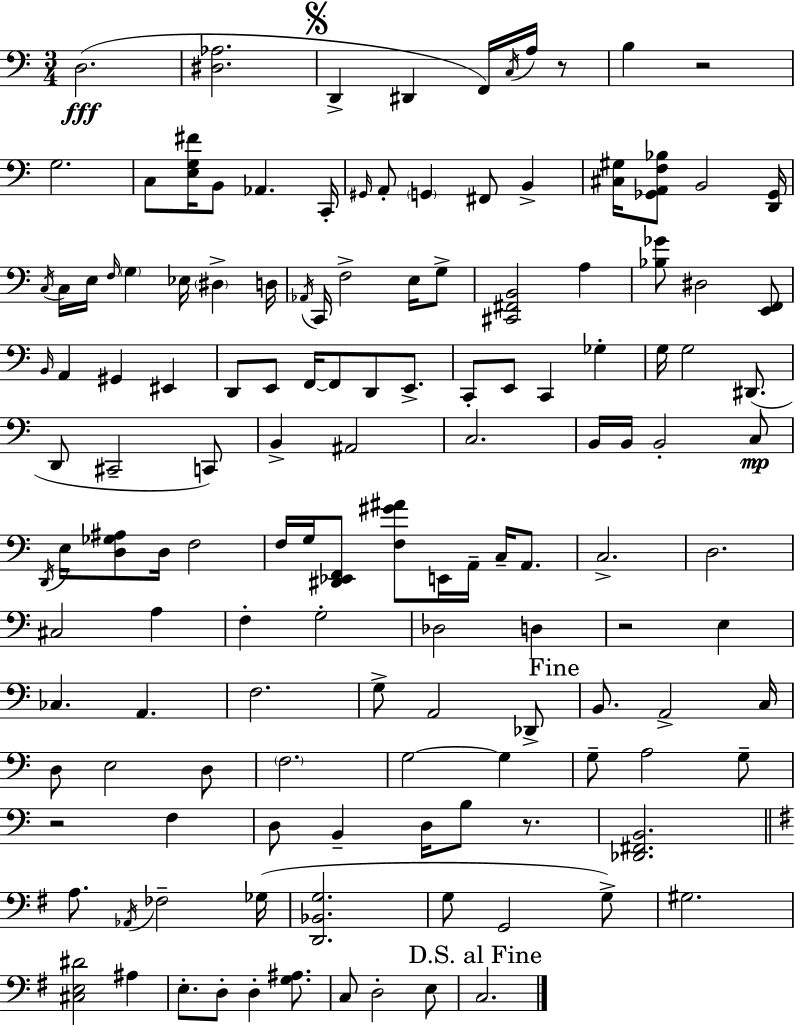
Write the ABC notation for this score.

X:1
T:
M:3/4
L:1/8
K:C clef=bass
(!fff!D,6 | [^D,_A,]6 !segno!| !accent!D,,2 ^D,,2 F,,/2) {/C,/2} A,/2 z | B,2 z4 |
G,6 | C, [E,G,^F]/2 B,, _A,,3 .C,,/2 | {^G,,/2} .A,, =G,,2 ^F,, !accent!B,,2 | [^C,^G,]/2 [_G,,A,,F,_B,] =B,,4 [D,,_G,,]/2 |
{/C,/2} C,/2 E,/2 {F,/2} G,2 _E,/2 !accent!^D,2 =D,/2 | {/_A,,/2} C,,/2 !accent!F,4 E,/2 !accent!G, | [^C,,^F,,B,,]4 A,2 | [_B,_G] ^D,4 [E,,F,,] |
{B,,/2} A,,2 ^G,,2 ^E,,2 | D,, E,, F,,/2- F,, D,, !accent!E,,3/2 | .C,, E,, C,,2 ._G,2 | G,/2 G,4 (^D,,3/2 |
D,, !tenuto!^C,,4 =C,,) | !accent!B,,2 ^A,,4 | C,6 | B,,/2 B,,/2 .B,,4 !mp!C, |
{/D,,/2} E,/2 [D,_G,^A,] D,/2 F,4 | F,/2 G,/2 [^D,,_E,,F,,] [F,^G^A] =E,,/2 !tenuto!=A,,/2 !tenuto!C,/2 =A,,3/2 | !accent!C,6 | D,6 |
^C,4 A,2 | .F,2 .G,4 | _D,4 =D,2 | z4 E,2 |
_C,3 A,,3 | F,6 | !accent!G, A,,4 !accent!_D,, "^Fine"| B,,3/2 !accent!A,,4 C,/2 |
D, E,4 D, | F,6 | G,4- G,2 | !tenuto!G, A,4 !tenuto!G, |
z4 F,2 | D, !tenuto!B,,2 D,/2 B, z3/2 | [_D,,^F,,B,,]6 ||
K:G clef=bass
A,3/2 {/_A,,/2} !tenuto!_F,4 (_G,/2 | [D,,_B,,G,]6 | G, G,,4 !accent!G,) | ^G,6 |
[^C,E,^D]4 ^A,2 | .E,3/2 .D, .D,2 [G,^A,]3/2 | C, .D,4 E, | C,6 "^D.S. al Fine"|]